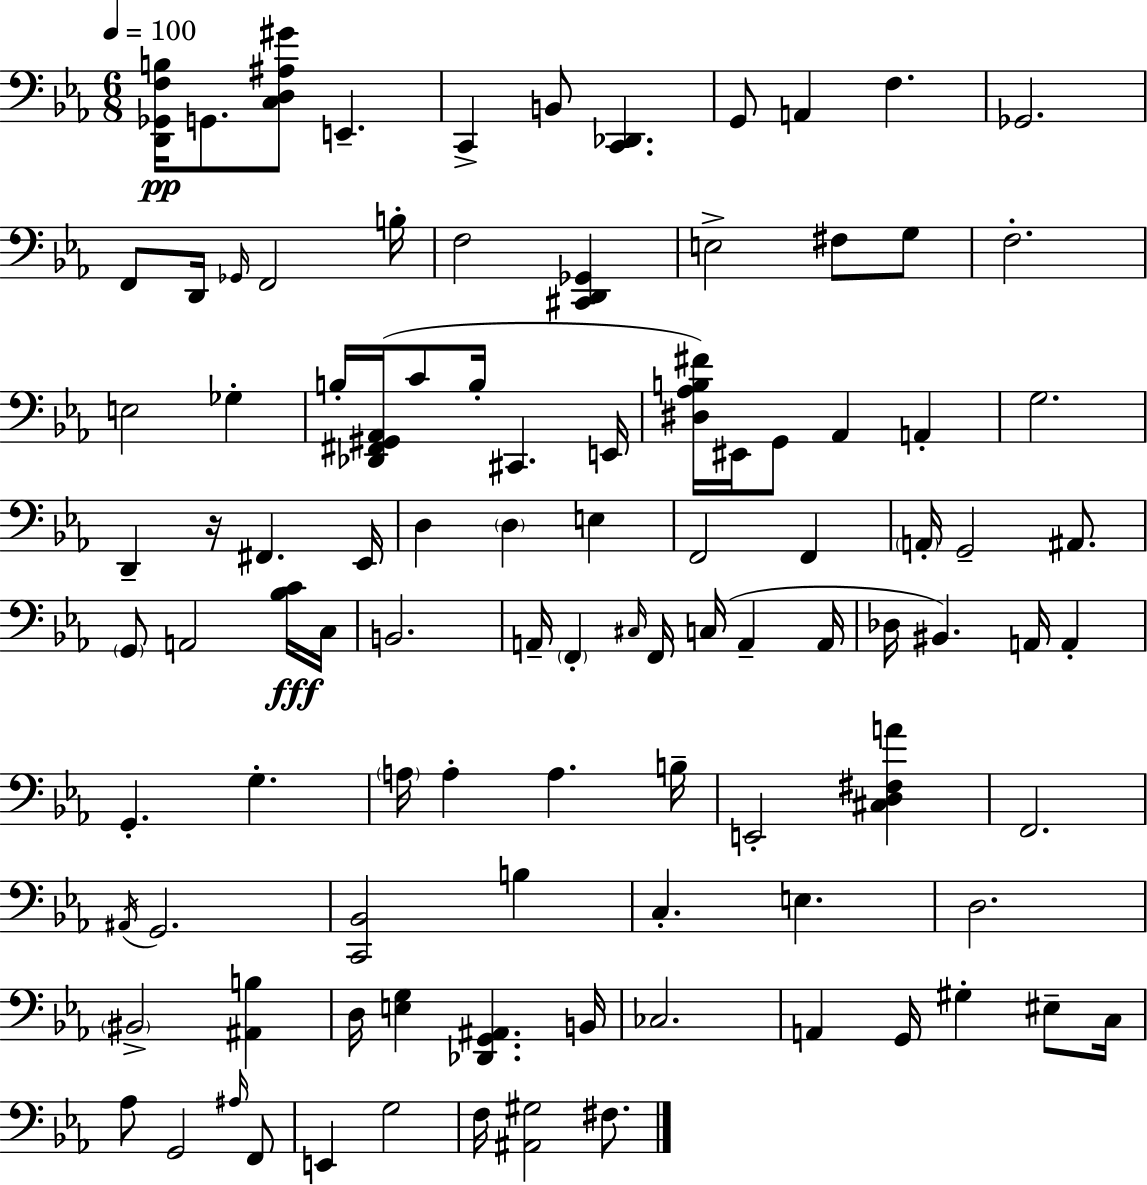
{
  \clef bass
  \numericTimeSignature
  \time 6/8
  \key c \minor
  \tempo 4 = 100
  <d, ges, f b>16\pp g,8. <c d ais gis'>8 e,4.-- | c,4-> b,8 <c, des,>4. | g,8 a,4 f4. | ges,2. | \break f,8 d,16 \grace { ges,16 } f,2 b16-. | f2 <cis, d, ges,>4 | e2-> fis8 g8 | f2.-. | \break e2 ges4-. | b16-. <des, fis, gis, aes,>16( c'8 b16-. cis,4. e,16 | <dis aes b fis'>16) eis,16 g,8 aes,4 a,4-. | g2. | \break d,4-- r16 fis,4. ees,16 | d4 \parenthesize d4 e4 | f,2 f,4 | \parenthesize a,16-. g,2-- ais,8. | \break \parenthesize g,8 a,2 <bes c'>16\fff c16 | b,2. | a,16-- \parenthesize f,4-. \grace { cis16 } f,16 c16( a,4-- a,16 | des16 bis,4.) a,16 a,4-. | \break g,4.-. g4.-. | \parenthesize a16 a4-. a4. b16-- | e,2-. <cis d fis a'>4 | f,2. | \break \acciaccatura { ais,16 } g,2. | <c, bes,>2 b4 | c4.-. e4. | d2. | \break \parenthesize bis,2-> <ais, b>4 | d16 <e g>4 <des, g, ais,>4. b,16 | ces2. | a,4 g,16 gis4-. eis8-- c16 | \break aes8 g,2 \grace { ais16 } f,8 | e,4 g2 | f16 <ais, gis>2 fis8. | \bar "|."
}